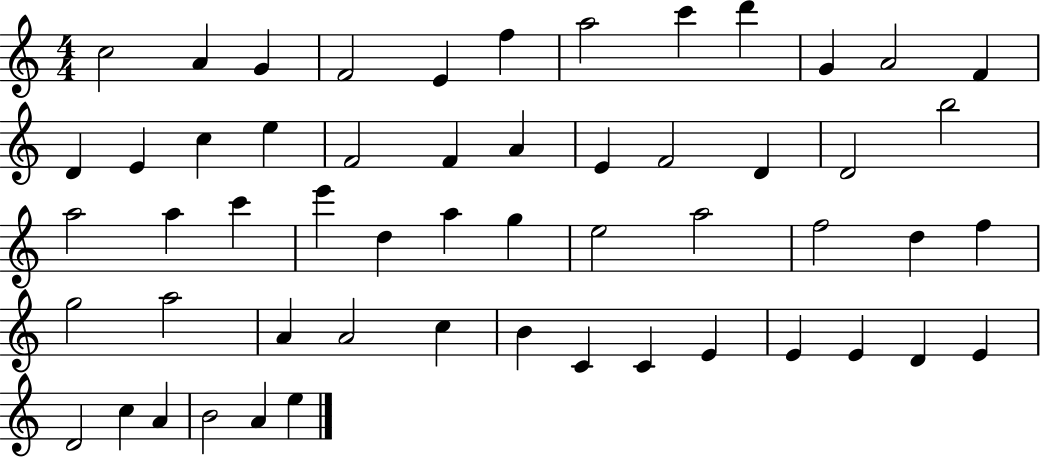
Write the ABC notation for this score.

X:1
T:
M:4/4
L:1/8
K:C
c4 A2 G2 | F4 E2 f2 | a4 c'2 d'2 | G2 A4 F2 |
D2 E2 c2 e2 | F4 F2 A2 | E2 F4 D2 | D4 b4 |
a4 a2 c'2 | e'2 d2 a2 g2 | e4 a4 | f4 d2 f2 |
g4 a4 | A2 A4 c2 | B2 C2 C2 E2 | E2 E2 D2 E2 |
D4 c2 A2 | B4 A2 e2 |]